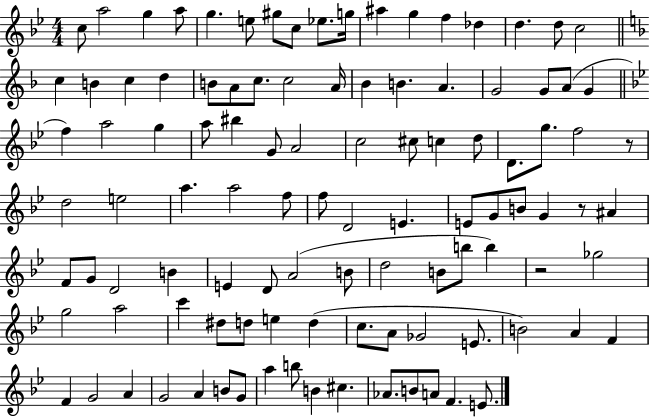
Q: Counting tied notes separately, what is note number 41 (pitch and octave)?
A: C5